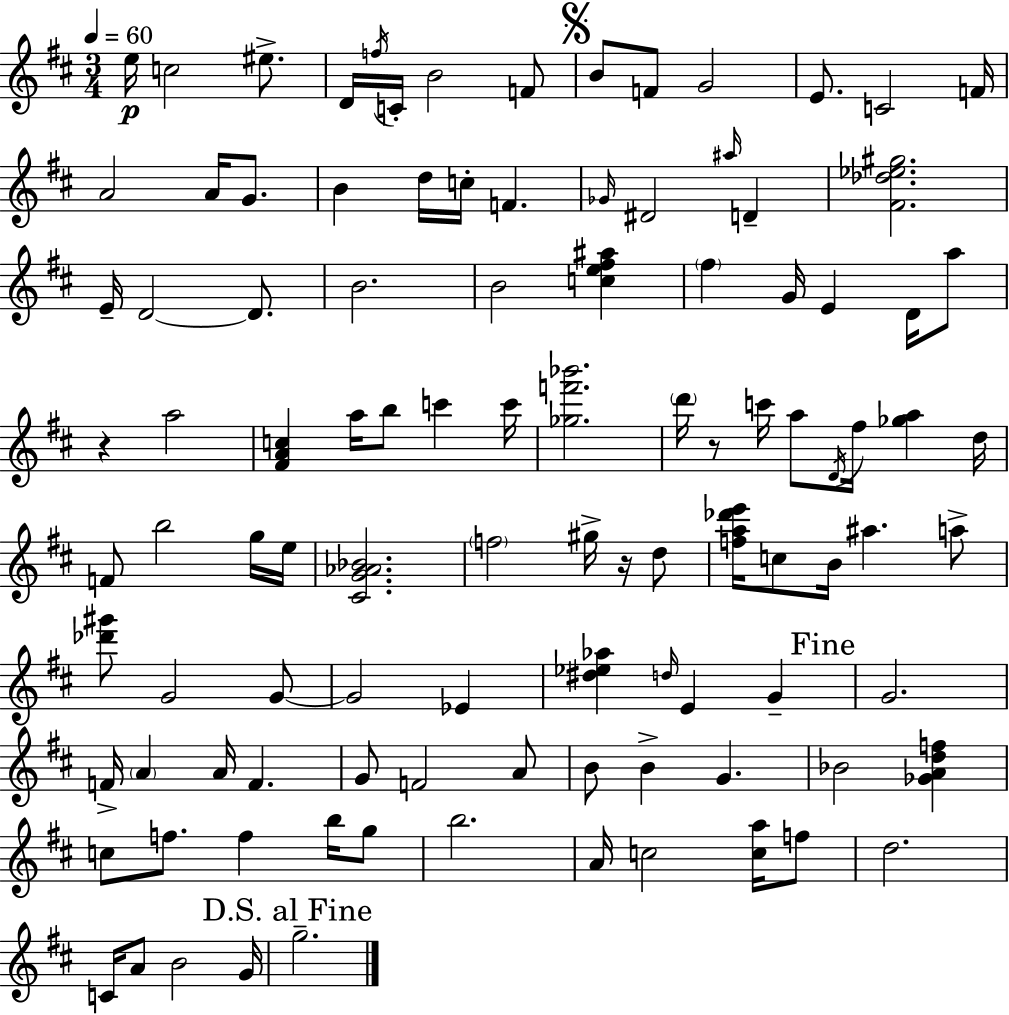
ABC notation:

X:1
T:
M:3/4
L:1/8
Q:1/4=60
K:D
!p!e/2 =c4 !accent!^e3/2 | D/2 {/=f/2} .=C/2 B4 =F !segno!| B =F G4 | E3/2 =C4 =F/2 |
A4 A/2 G3/2 | B2 d/2 .=c/2 =F3 | {_G/2} ^D4 {^a/2} !tenuto!=D2 | [F_d_e^g]6 |
!tenuto!E/2 D4- D3/2 | B6 | B4 [=cef^a]2 | f2 G/2 E2 D/2 a |
z2 a4 | [FA=c]2 a/2 b =c'2 =c'/2 | [_g=f'_b']6 | d'/2 z =c'/2 a {/D/2} f/2 [_ga]2 d/2 |
=F b4 g/2 e/2 | [CG_A_B]6 | =f4 !accent!^g/2 z/2 d | [=fa_d'e']/2 =c B/2 ^a3 !accent!=a |
[_d'^g'] =G4 =G- | G4 _E2 | [^d_e_a]2 {=d/2} =E2 !tenuto!G2 "^Fine"| G6 |
!accent!=F/2 A2 A/2 =F3 | G =F4 A | B !accent!B2 G3 | _B4 [_GAd=f]2 |
=c =f3/2 =f2 b/2 g | b6 | A/2 =c4 [=ca]/2 =f | d6 |
=C/2 A B4 G/2 | !tenuto!g6 "^D.S. al Fine"|]